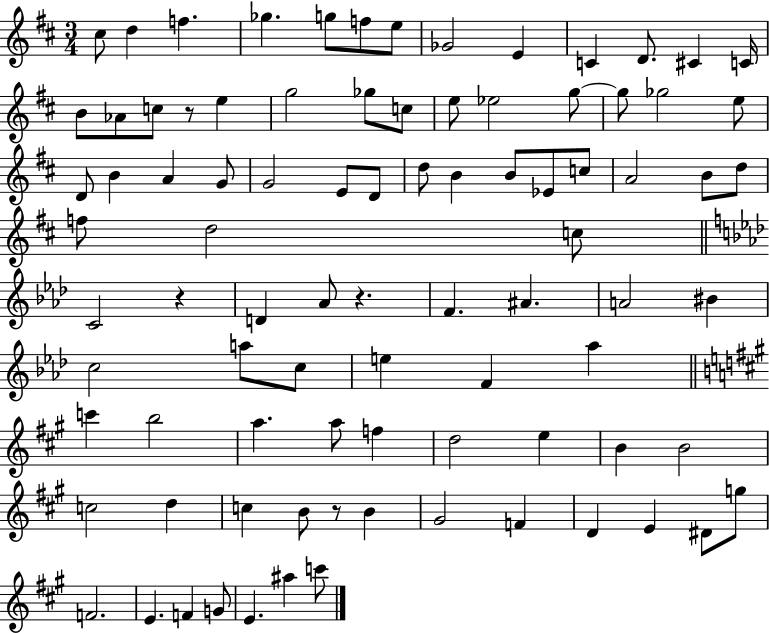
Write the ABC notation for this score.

X:1
T:
M:3/4
L:1/8
K:D
c d2 =f3 | _g3 =g =f e | _G4 E2 | =C2 D3/2 ^C2 =C/2 |
B _A =c z e2 | g4 _g =c | e _e4 g- | g _g4 e |
D B2 A2 G | G4 E D | d B2 B _E =c | A4 B d |
=f d4 =c ||
K:Fm
C4 z2 | =D2 A z3 | F3 ^A3 | =A4 ^B2 |
c4 =a c | =e2 F2 a2 ||
K:A
=c'2 b4 | a3 a =f2 | d4 e2 | B2 B4 |
=c4 d2 | =c2 B z B2 | G4 =F2 | D2 E2 ^D =g |
=F6 | E3 =F2 =G | E3 ^a2 =c' |]